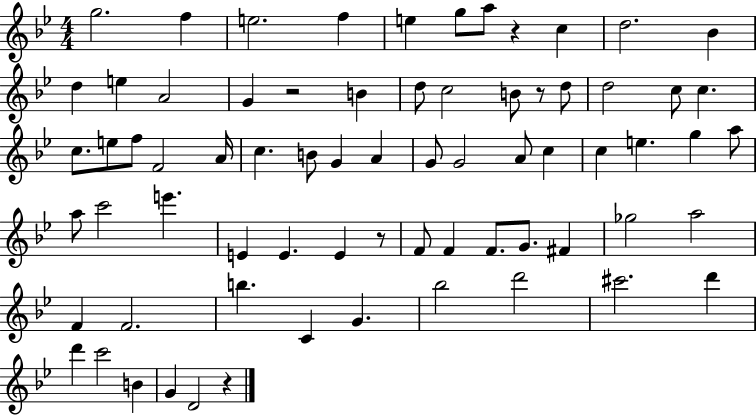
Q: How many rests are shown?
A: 5